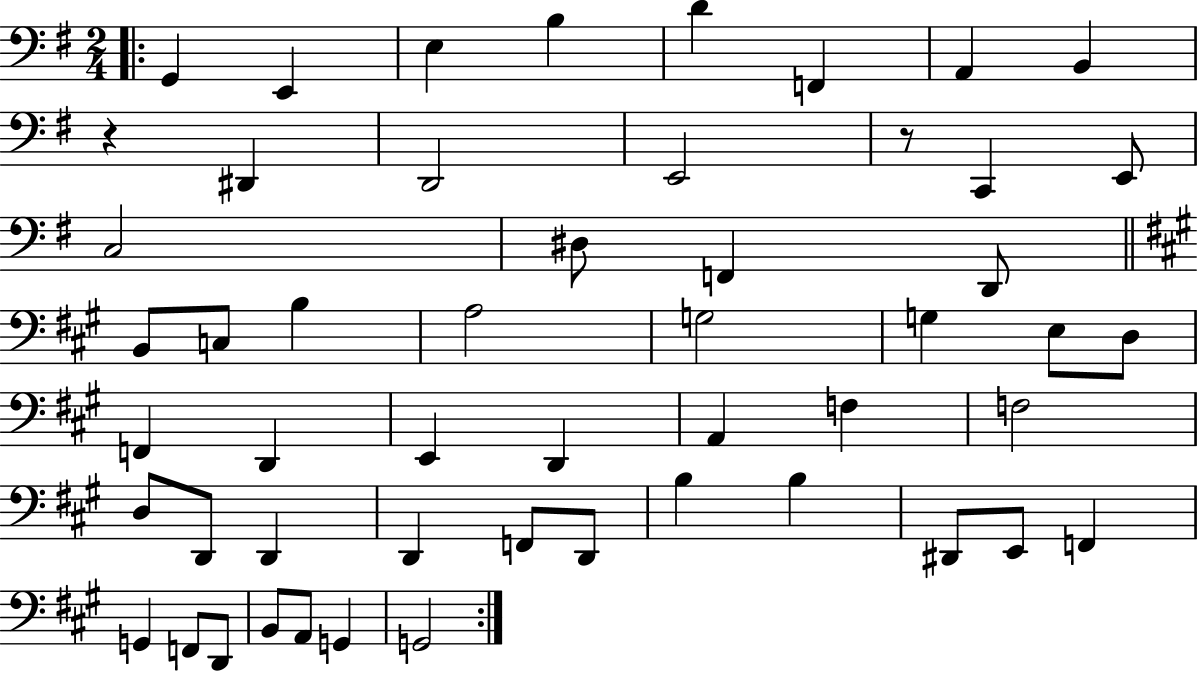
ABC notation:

X:1
T:
M:2/4
L:1/8
K:G clef=bass
|: G,,2 E,,2 | E,2 B,2 | D2 =F,,2 | A,,2 B,,2 |
z2 ^D,,2 | D,,4 | E,,4 | z C,,2 E,, |
C,4 | ^D, =F,,2 =D,, ||
K:A clef=bass
B,, =C, B,2 | A,4 | =G,4 | =G,2 E, D, |
=F,,2 D,,2 | E,,2 D,,2 | A,,2 =F,2 | =F,4 |
D, D,, D,,2 | D,,2 =F,, D,, | B,2 B,2 | ^D,, E,, =F,,2 |
=G,,2 =F,, D,, | B,, A,, =G,,2 | =G,,4 :|